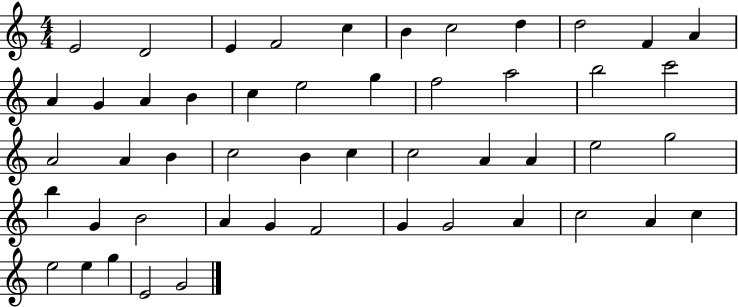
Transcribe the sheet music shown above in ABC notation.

X:1
T:
M:4/4
L:1/8
K:C
E4 D4 | E2 F4 c2 | B2 c4 d2 | d4 F2 A2 |
A2 G2 A2 B2 | c2 e4 g2 | f4 a4 | b4 c'4 |
A4 A2 B2 | c4 B2 c2 | c4 A2 A2 | e4 g4 |
b2 G2 B4 | A2 G2 F4 | G2 G4 A2 | c4 A2 c2 |
e4 e2 g2 | E4 G4 |]